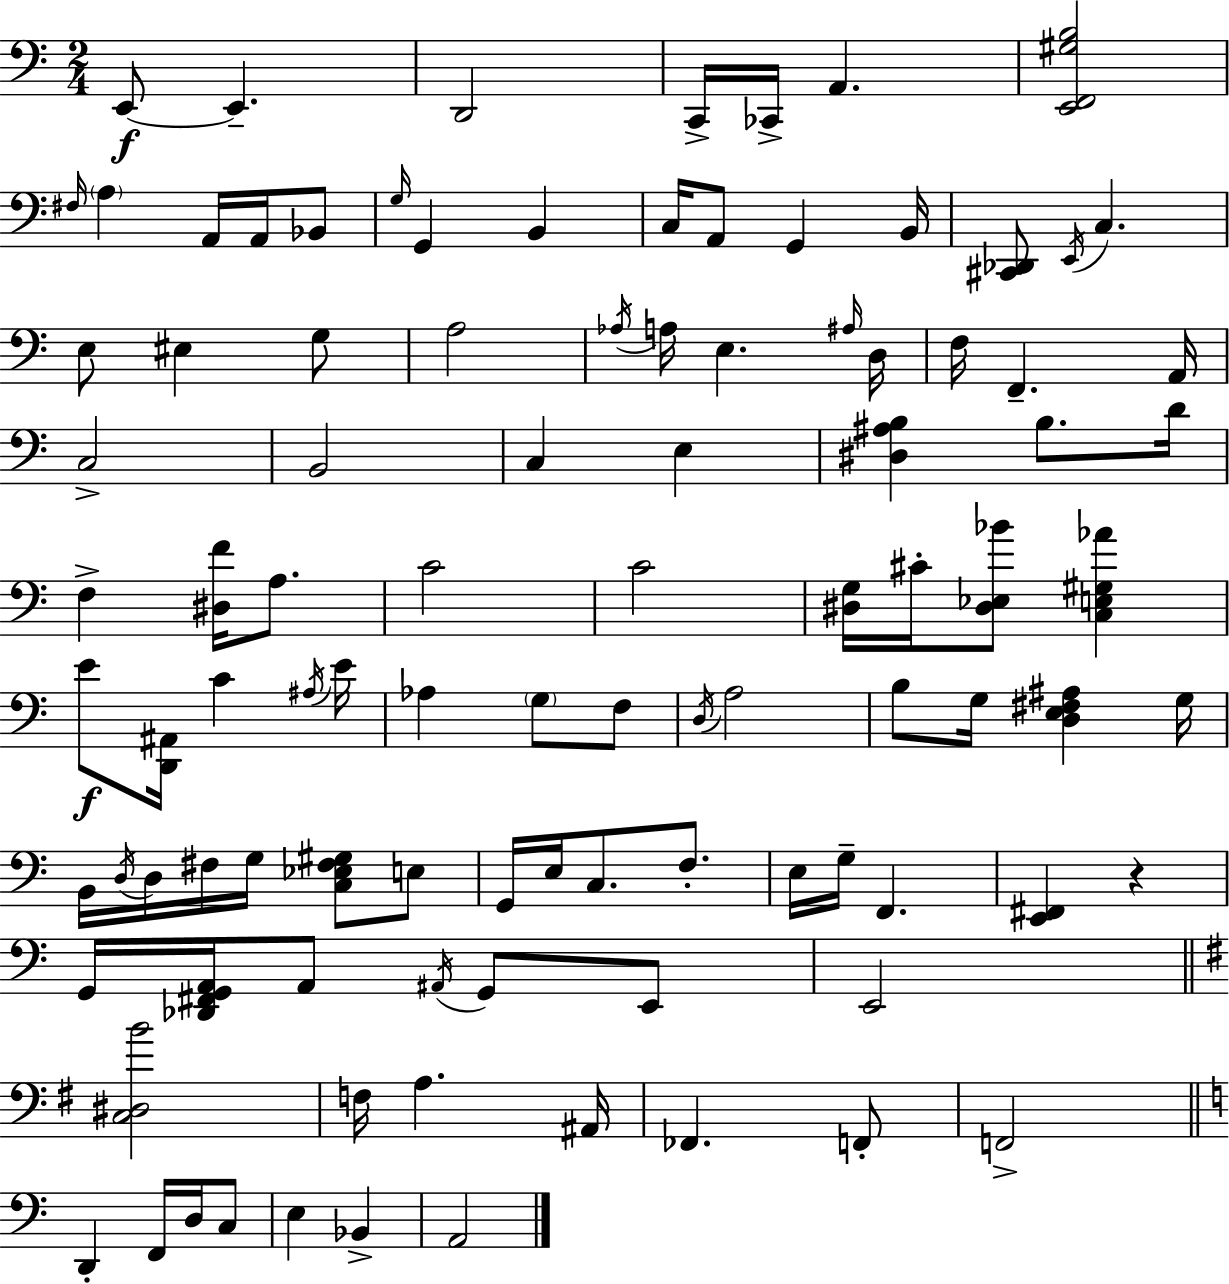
E2/e E2/q. D2/h C2/s Cb2/s A2/q. [E2,F2,G#3,B3]/h {F#3/s} A3/q A2/s A2/s Bb2/e {G3/s} G2/q B2/q C3/s A2/e G2/q B2/s [C#2,Db2]/e {E2/s} C3/q. E3/e E#3/q G3/e A3/h {Ab3/s} A3/s E3/q. {A#3/s} D3/s F3/s F2/q. A2/s C3/h B2/h C3/q E3/q [D#3,A#3,B3]/q B3/e. D4/s F3/q [D#3,F4]/s A3/e. C4/h C4/h [D#3,G3]/s C#4/s [D#3,Eb3,Bb4]/e [C3,E3,G#3,Ab4]/q E4/e [D2,A#2]/s C4/q {A#3/s} E4/s Ab3/q G3/e F3/e {D3/s} A3/h B3/e G3/s [D3,E3,F#3,A#3]/q G3/s B2/s {D3/s} D3/s F#3/s G3/s [C3,Eb3,F#3,G#3]/e E3/e G2/s E3/s C3/e. F3/e. E3/s G3/s F2/q. [E2,F#2]/q R/q G2/s [Db2,F#2,G2,A2]/s A2/e {A#2/s} G2/e E2/e E2/h [C3,D#3,B4]/h F3/s A3/q. A#2/s Fb2/q. F2/e F2/h D2/q F2/s D3/s C3/e E3/q Bb2/q A2/h